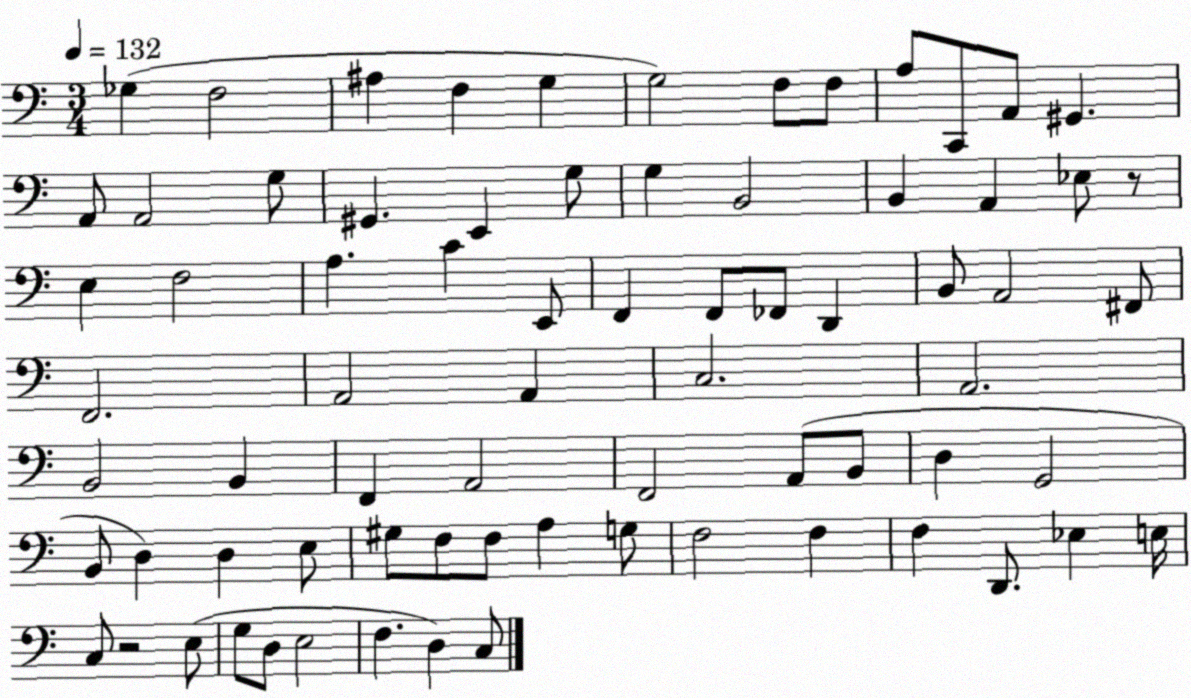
X:1
T:
M:3/4
L:1/8
Q:1/4=132
K:C clef=bass
(_G,2 F,4 | ^A,2 F,2 G,2 | G,4) F, F, | A, C,, A,, ^G,,3 |
A,, A,,4 G, | ^G,,3 E,,2 =G, | G,2 B,,4 | B,,2 A,,2 _E, z |
E,2 F,4 | A,3 C2 E,, | F,,2 F,, _F,, D,,2 | B,, A,,4 ^F,, |
F,,6 | A,,4 A,,2 | C,6 | A,,6 |
B,,4 B,,2 | F,,2 A,,4 | F,,4 (A,, B,, | D,2 G,,4 |
B,, D,2) D,2 E, | ^G, F, F, A,2 =G, | F,4 F,2 | F,2 D,,3/2 _E,2 =E,/2 |
C, z4 (E, | G, D, E,4 | F,3 D,2) C, |]